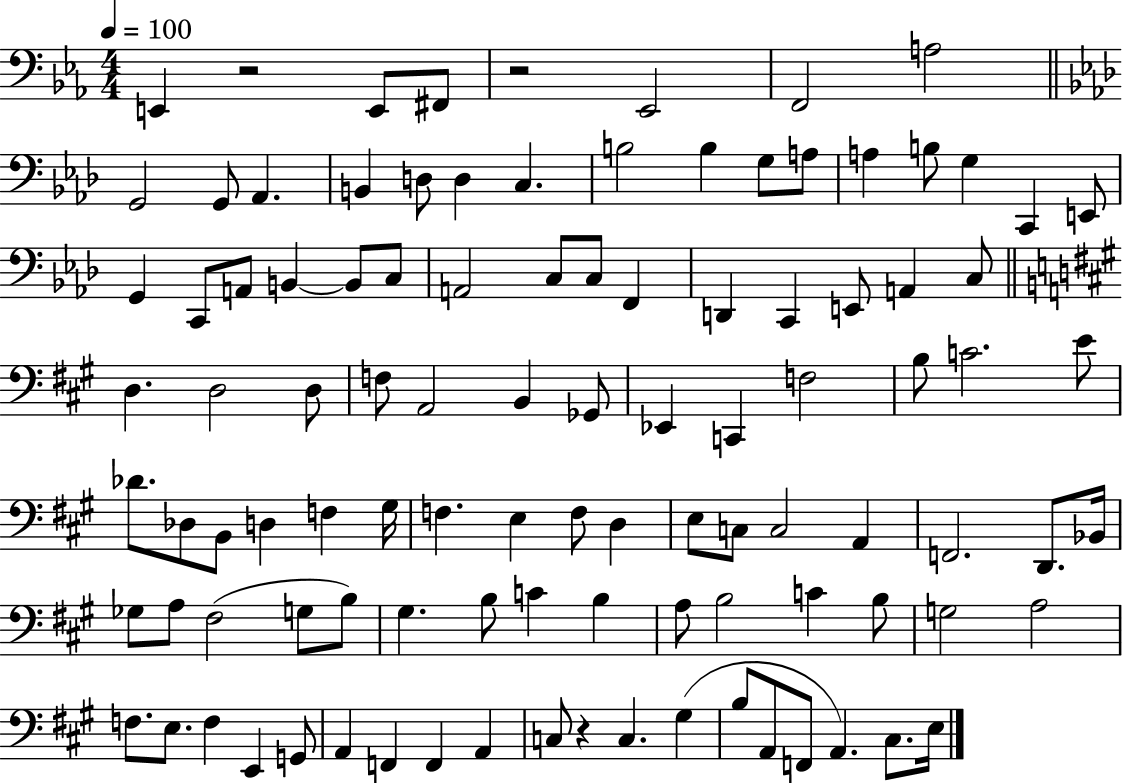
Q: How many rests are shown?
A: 3